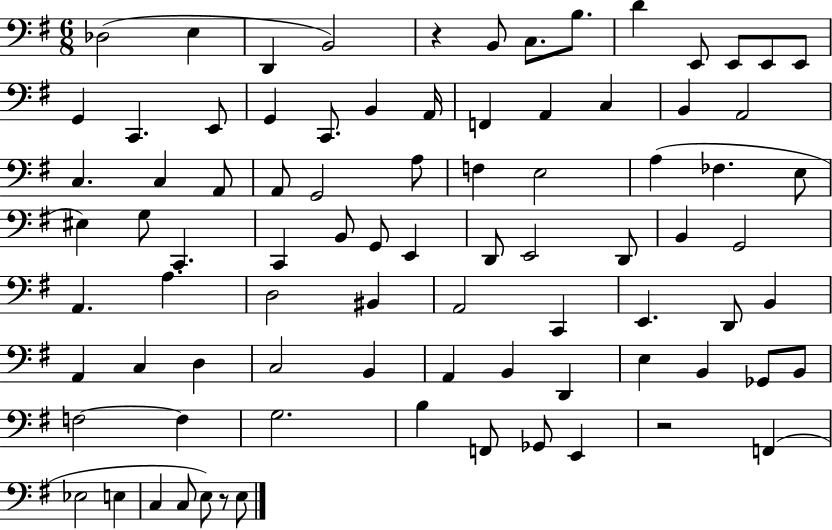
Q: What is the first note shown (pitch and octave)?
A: Db3